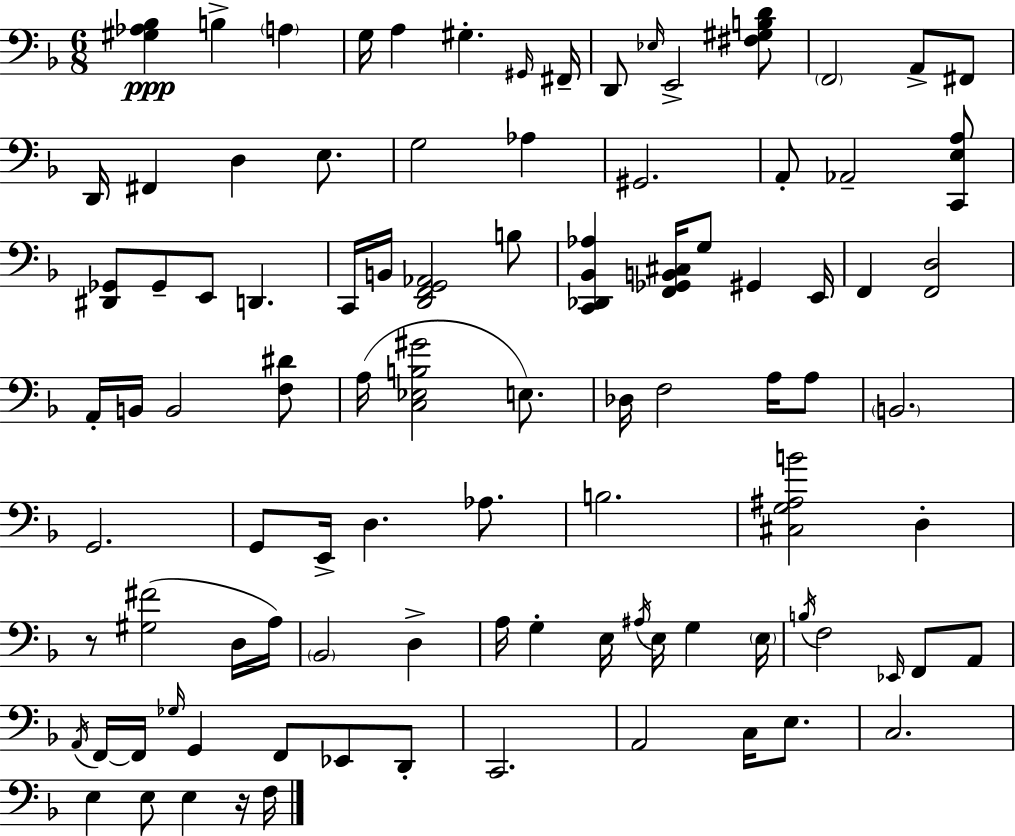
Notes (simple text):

[G#3,Ab3,Bb3]/q B3/q A3/q G3/s A3/q G#3/q. {G#2/s} F#2/s D2/e {Eb3/s} E2/h [F#3,G#3,B3,D4]/e F2/h A2/e F#2/e D2/s F#2/q D3/q E3/e. G3/h Ab3/q G#2/h. A2/e Ab2/h [C2,E3,A3]/e [D#2,Gb2]/e Gb2/e E2/e D2/q. C2/s B2/s [D2,F2,G2,Ab2]/h B3/e [C2,Db2,Bb2,Ab3]/q [F2,Gb2,B2,C#3]/s G3/e G#2/q E2/s F2/q [F2,D3]/h A2/s B2/s B2/h [F3,D#4]/e A3/s [C3,Eb3,B3,G#4]/h E3/e. Db3/s F3/h A3/s A3/e B2/h. G2/h. G2/e E2/s D3/q. Ab3/e. B3/h. [C#3,G3,A#3,B4]/h D3/q R/e [G#3,F#4]/h D3/s A3/s Bb2/h D3/q A3/s G3/q E3/s {A#3/s} E3/s G3/q E3/s {B3/s} F3/h {Eb2/s} F2/e A2/e {A2/s} F2/s F2/s {Gb3/s} G2/q F2/e Eb2/e D2/e C2/h. A2/h C3/s E3/e. C3/h. E3/q E3/e E3/q R/s F3/s